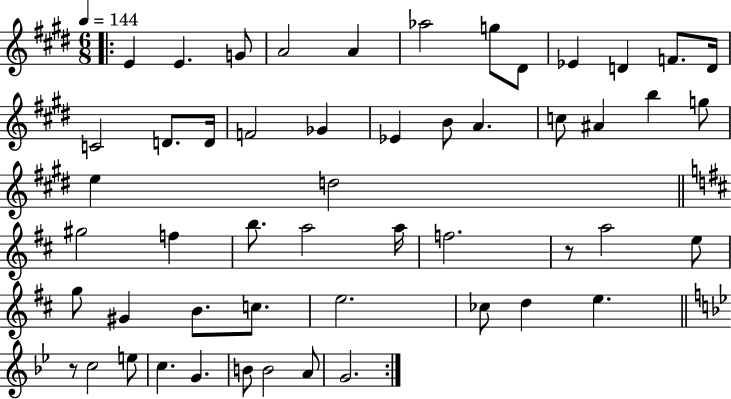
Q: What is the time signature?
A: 6/8